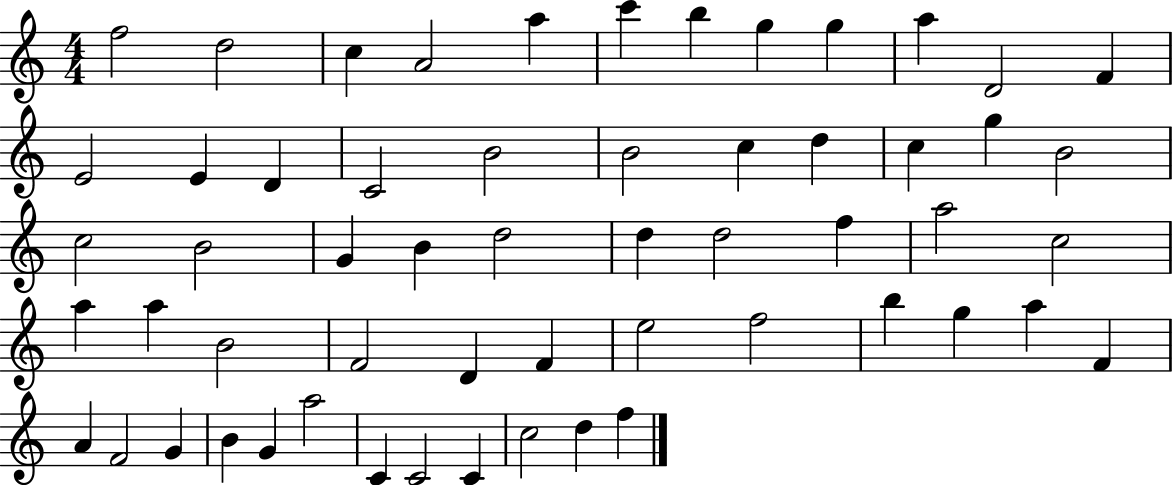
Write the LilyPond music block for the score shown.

{
  \clef treble
  \numericTimeSignature
  \time 4/4
  \key c \major
  f''2 d''2 | c''4 a'2 a''4 | c'''4 b''4 g''4 g''4 | a''4 d'2 f'4 | \break e'2 e'4 d'4 | c'2 b'2 | b'2 c''4 d''4 | c''4 g''4 b'2 | \break c''2 b'2 | g'4 b'4 d''2 | d''4 d''2 f''4 | a''2 c''2 | \break a''4 a''4 b'2 | f'2 d'4 f'4 | e''2 f''2 | b''4 g''4 a''4 f'4 | \break a'4 f'2 g'4 | b'4 g'4 a''2 | c'4 c'2 c'4 | c''2 d''4 f''4 | \break \bar "|."
}